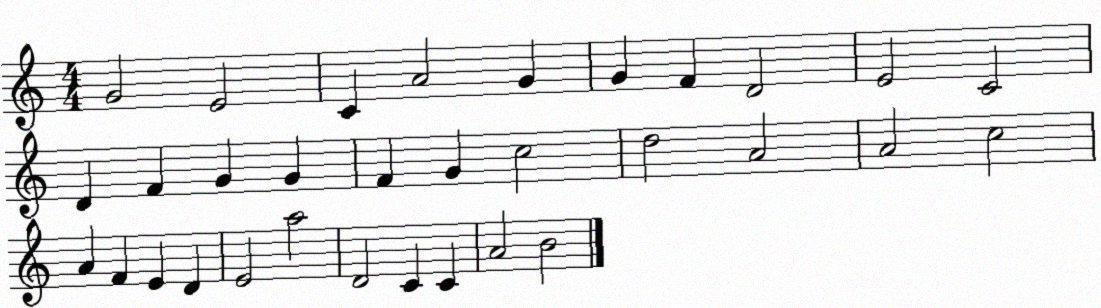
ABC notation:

X:1
T:
M:4/4
L:1/8
K:C
G4 E4 | C2 A4 G2 | G2 F2 D4 | E4 C4 |
D2 F2 G2 G2 | F2 G2 c4 | d4 A4 | A4 c4 |
A2 F2 E2 D2 | E4 a4 | D4 C2 C2 | A4 B4 |]